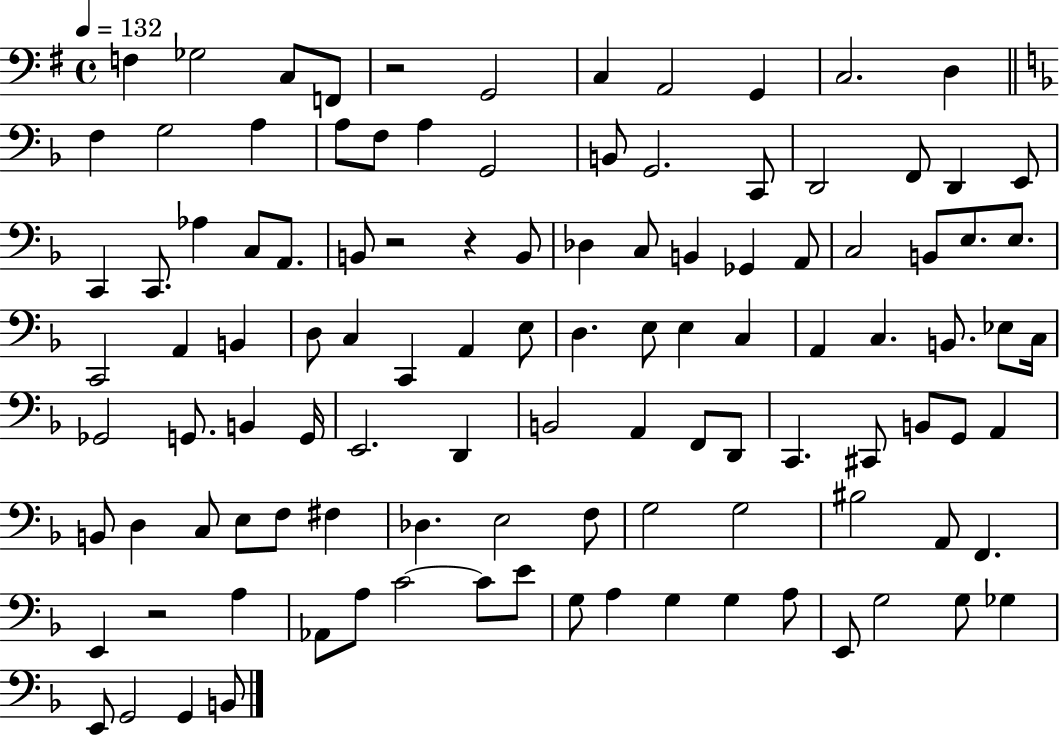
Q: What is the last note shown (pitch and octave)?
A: B2